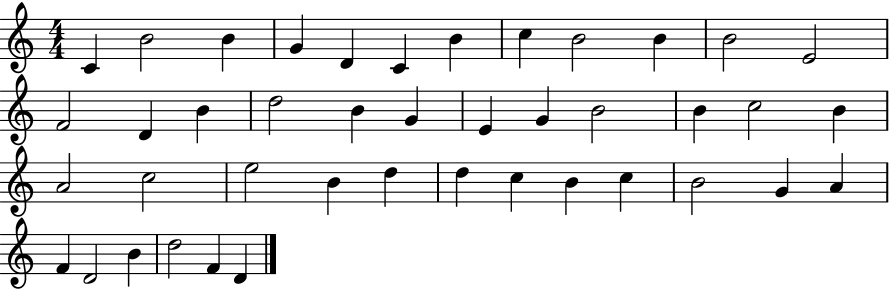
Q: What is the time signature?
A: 4/4